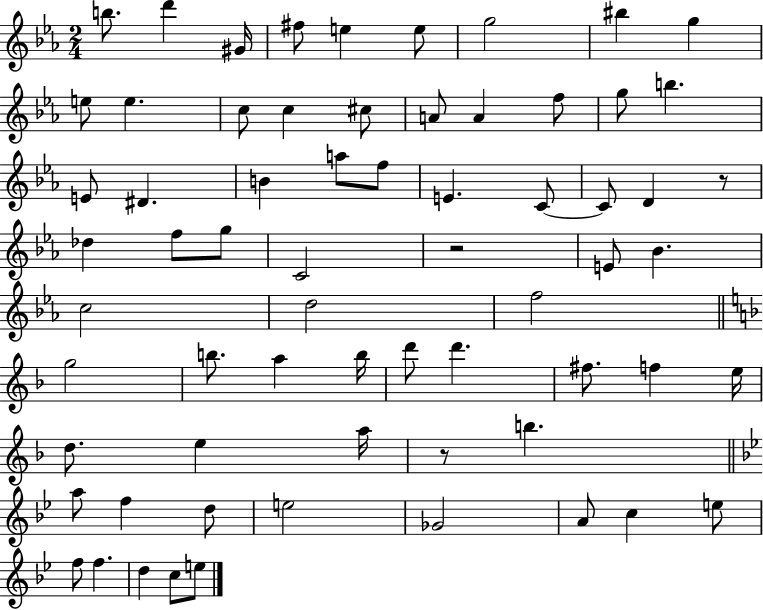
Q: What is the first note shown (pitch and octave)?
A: B5